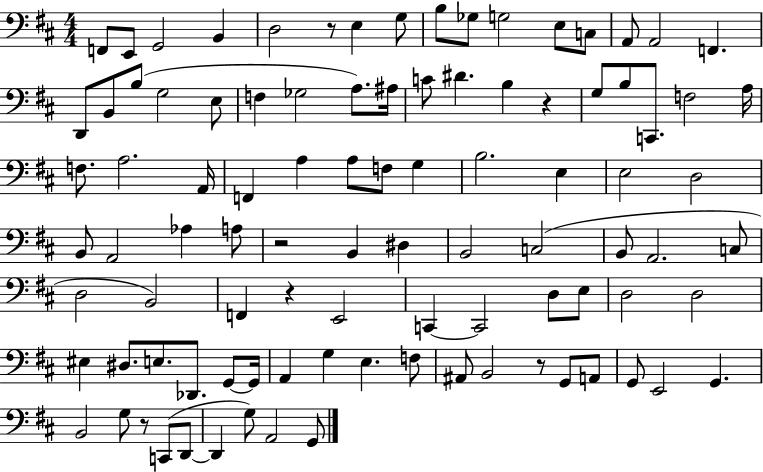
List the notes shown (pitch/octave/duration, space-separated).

F2/e E2/e G2/h B2/q D3/h R/e E3/q G3/e B3/e Gb3/e G3/h E3/e C3/e A2/e A2/h F2/q. D2/e B2/e B3/e G3/h E3/e F3/q Gb3/h A3/e. A#3/s C4/e D#4/q. B3/q R/q G3/e B3/e C2/e. F3/h A3/s F3/e. A3/h. A2/s F2/q A3/q A3/e F3/e G3/q B3/h. E3/q E3/h D3/h B2/e A2/h Ab3/q A3/e R/h B2/q D#3/q B2/h C3/h B2/e A2/h. C3/e D3/h B2/h F2/q R/q E2/h C2/q C2/h D3/e E3/e D3/h D3/h E#3/q D#3/e. E3/e. Db2/e. G2/e G2/s A2/q G3/q E3/q. F3/e A#2/e B2/h R/e G2/e A2/e G2/e E2/h G2/q. B2/h G3/e R/e C2/e D2/e D2/q G3/e A2/h G2/e